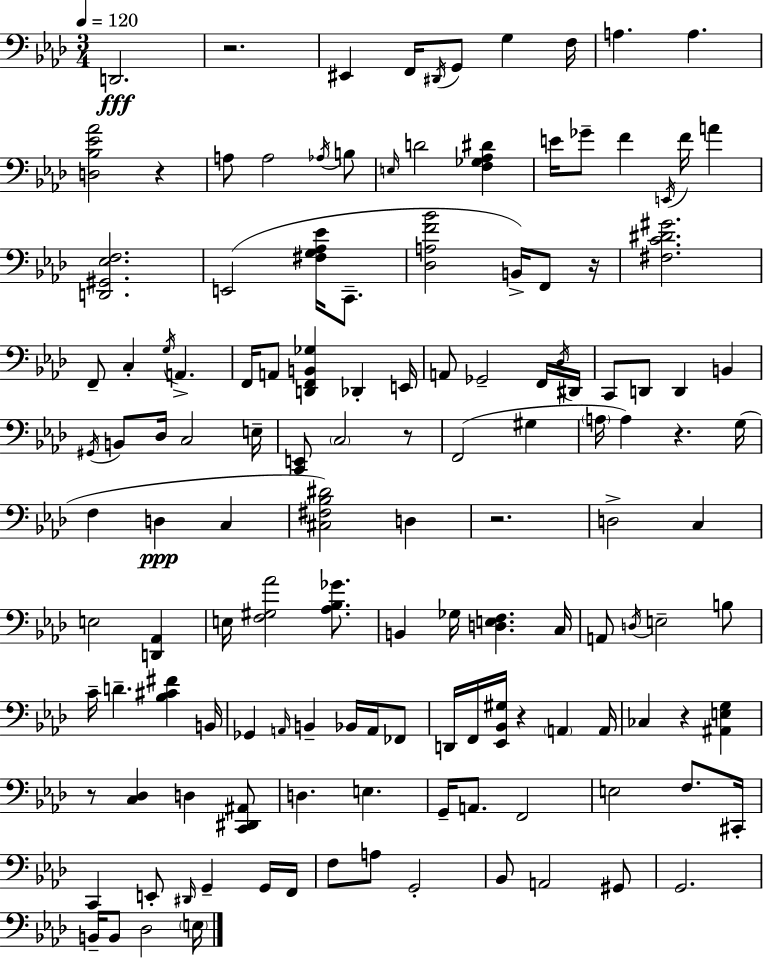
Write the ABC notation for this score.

X:1
T:
M:3/4
L:1/8
Q:1/4=120
K:Fm clef=bass
!fff!=D,,6 | z6 | ^E,,2 F,,/2 {/^D,,/2} G,, G,2 F,/2 | =A,3 =A,3 |
[=D,B,EA]4 z2 | =A, =A,4 {/_A,/2} =B, | {=E,/2} =D4 [F,_G,A,^D]2 | =E/2 !tenuto!_G F2 {/=E,,/2} F/2 =A2 |
[=D,,^G,,E,F,]6 | (=E,,4 [^F,G,A,_E]/2 !tenuto!C,,3/2 | [D,=A,FB]4 !accent!=B,,/2) F,, z/2 | [^F,C^D^G]6 |
!tenuto!F,, .C,2 {/G,/2} !accent!=A,,3 | F,,/2 =A,, [=D,,F,,=B,,_G,]2 ._D,,2 =E,,/2 | =A,, !tenuto!_G,,4 F,,/2 {/D,/2} ^D,,/2 | C,, =D,, =D,,2 =B,,2 |
{/^G,,/2} =B,, D,/2 C,4 !tenuto!=E,/2 | [C,,=E,,] C,4 z | (F,,4 ^G,2 | =A,/2 =A,2) z3 (G,/2 |
F,2 !ppp!=D,2 C,2 | [^C,^F,B,^D]4) =D,2 | z6 | !accent!=D,4 C,2 |
=E,4 [=D,,A,,]2 | =E,/2 [F,^G,A]4 [A,B,_G]3/2 | =B,,2 _G,/2 [=D,=E,F,]3 C,/2 | =A,, {/=D,/2} !tenuto!=E,4 =B, |
!tenuto!C/2 !tenuto!=D3 [B,^C^F]2 =B,,/2 | _G,,2 {=A,,/2} !tenuto!=B,,2 _B,,/2 =A,,/2 _F,, | =D,,/2 F,,/2 [E,,B,,^G,]/2 z2 =A,,2 =A,,/2 | _C,2 z2 [^A,,=E,G,]2 |
z [C,D,]2 =D,2 [C,,^D,,^A,,] | =D,3 =E,3 | !tenuto!G,,/2 =A,,3/2 F,,4 | =E,4 F,3/2 .^C,,/2 |
C,,2 .=E,, {^D,,/2} !tenuto!G,,2 G,,/2 F,,/2 | F, =A, .G,,4 | B,, =A,,4 ^G,, | G,,6 |
!tenuto!=B,,/2 =B,, D,4 =E,/2 |]